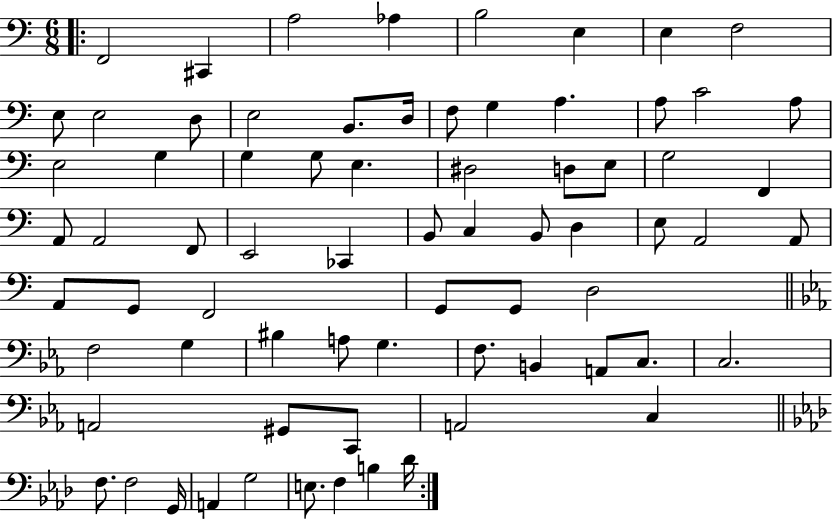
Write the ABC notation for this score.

X:1
T:
M:6/8
L:1/8
K:C clef=bass
|: F,,4 ^C,,2 | A,4 _A,2 | B,4 E,2 | E,2 F,4 |
E, E,4 D, | E,4 B,,3/2 D,/2 | F, G,2 A,3 | A, C4 A, |
E,4 G,2 | G,2 G, E,3 | ^D,4 =D, E, | G,4 F,,2 |
A,, A,,4 F,, | E,,4 _C,,2 | B,, C,2 B,, D,2 | E, A,,4 A,, |
A,, G,, F,,4 | G,, G,, D,4 ||
K:Cm clef=bass
F,4 G,2 | ^B,2 =A, G,3 | F,3/2 =B,,2 =A,, C,3/2 | C,6 |
=A,,4 ^G,, C,, | =A,,4 C,2 ||
K:Fm clef=bass
F,3/2 F,4 G,,/2 | =A,,2 G,4 | =E,3/2 F,2 =B,2 D/2 :|